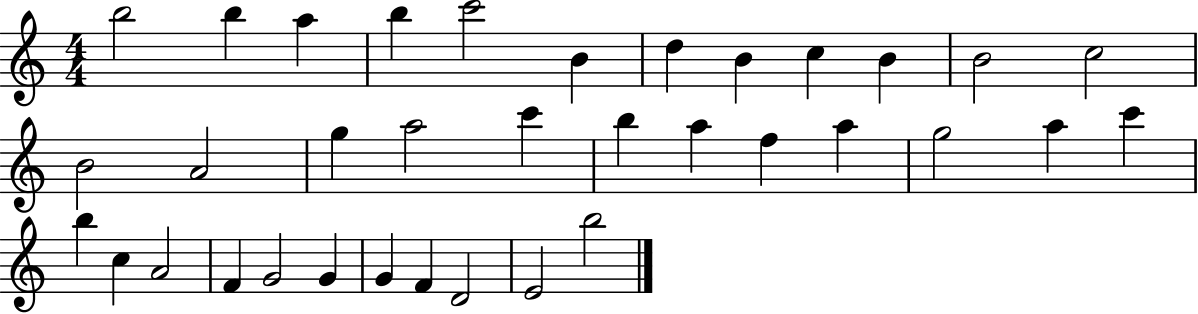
B5/h B5/q A5/q B5/q C6/h B4/q D5/q B4/q C5/q B4/q B4/h C5/h B4/h A4/h G5/q A5/h C6/q B5/q A5/q F5/q A5/q G5/h A5/q C6/q B5/q C5/q A4/h F4/q G4/h G4/q G4/q F4/q D4/h E4/h B5/h